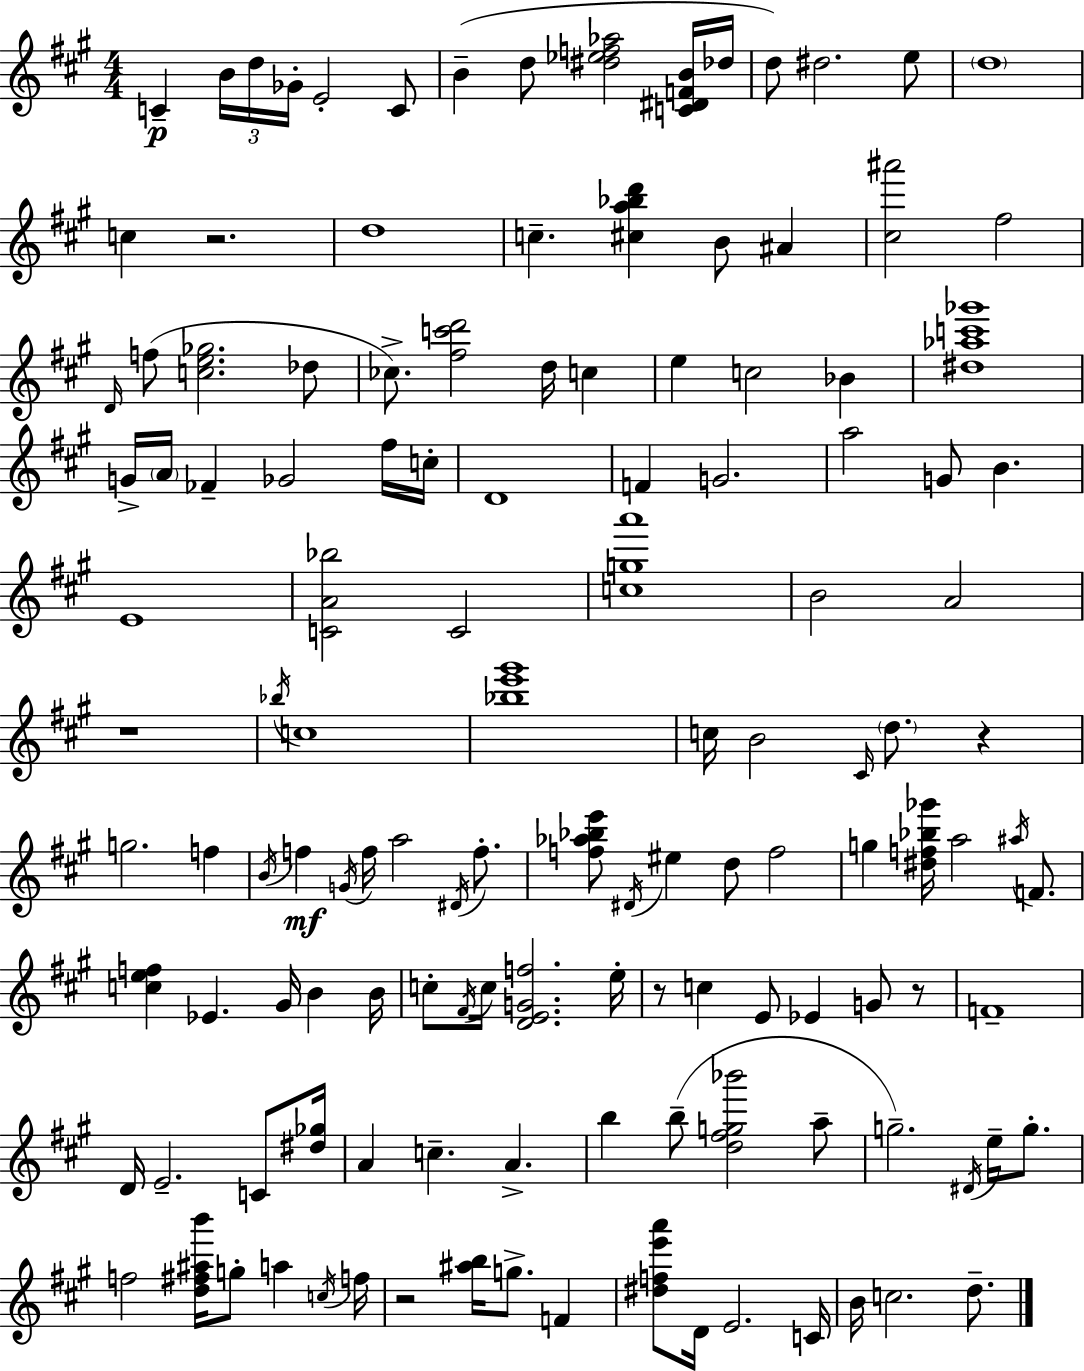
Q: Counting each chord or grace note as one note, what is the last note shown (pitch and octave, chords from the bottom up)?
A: D5